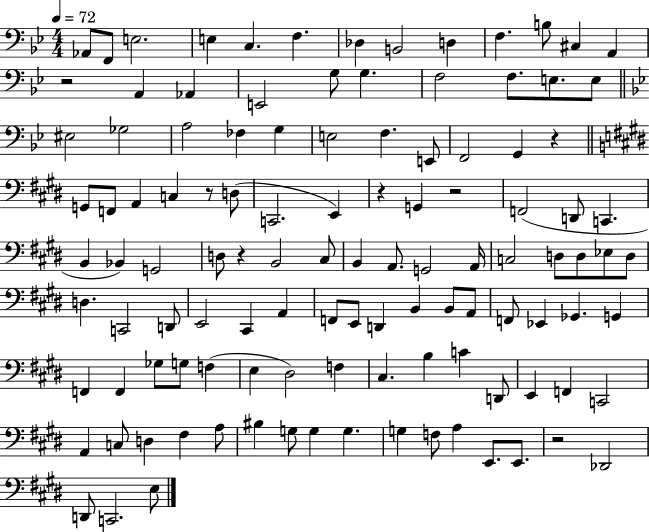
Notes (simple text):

Ab2/e F2/e E3/h. E3/q C3/q. F3/q. Db3/q B2/h D3/q F3/q. B3/e C#3/q A2/q R/h A2/q Ab2/q E2/h G3/e G3/q. F3/h F3/e. E3/e. E3/e E#3/h Gb3/h A3/h Fb3/q G3/q E3/h F3/q. E2/e F2/h G2/q R/q G2/e F2/e A2/q C3/q R/e D3/e C2/h. E2/q R/q G2/q R/h F2/h D2/e C2/q. B2/q Bb2/q G2/h D3/e R/q B2/h C#3/e B2/q A2/e. G2/h A2/s C3/h D3/e D3/e Eb3/e D3/e D3/q. C2/h D2/e E2/h C#2/q A2/q F2/e E2/e D2/q B2/q B2/e A2/e F2/e Eb2/q Gb2/q. G2/q F2/q F2/q Gb3/e G3/e F3/q E3/q D#3/h F3/q C#3/q. B3/q C4/q D2/e E2/q F2/q C2/h A2/q C3/e D3/q F#3/q A3/e B#3/q G3/e G3/q G3/q. G3/q F3/e A3/q E2/e. E2/e. R/h Db2/h D2/e C2/h. E3/e